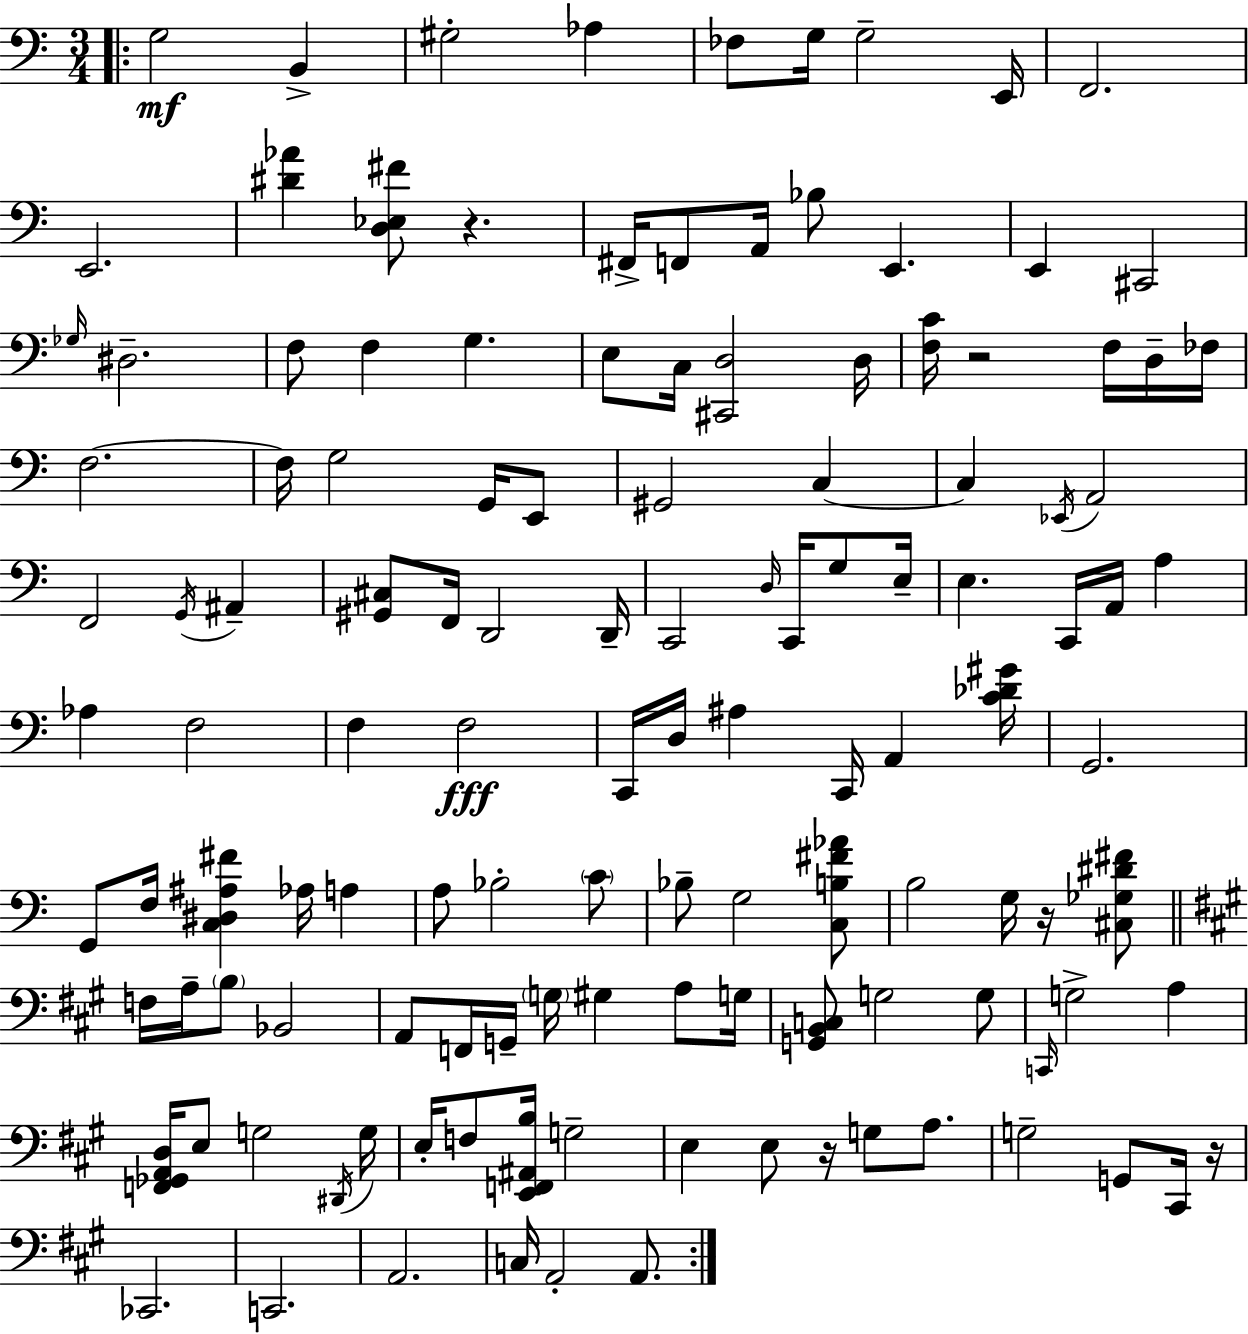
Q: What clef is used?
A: bass